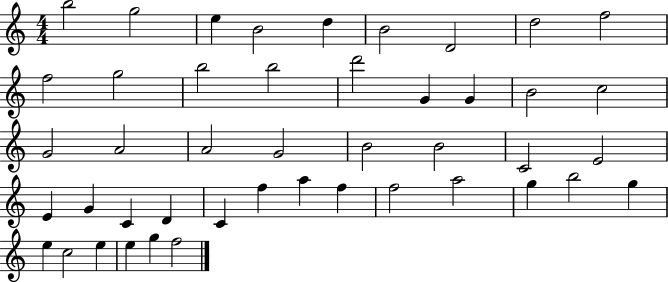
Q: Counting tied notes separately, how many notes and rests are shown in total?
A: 45